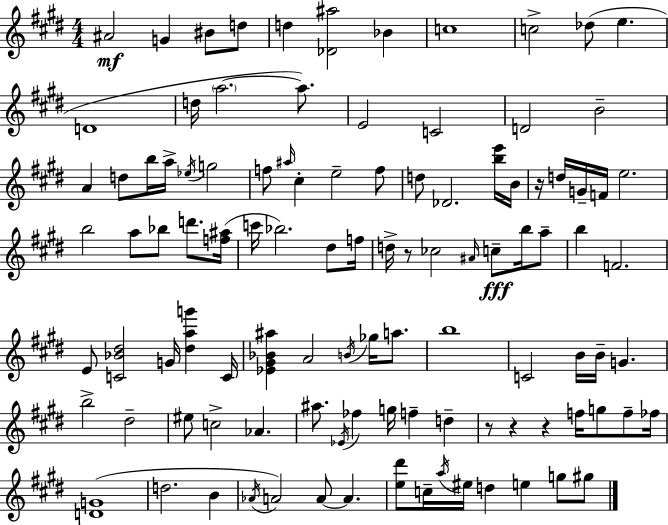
X:1
T:
M:4/4
L:1/8
K:E
!mf!^A4 =G2 ^B =d | =d2 [_D^a]4 _B2 | =c8 | !accent!=c4 (_d e3 |
=D8 | =d/2 a6- a3/2) | E4 =C4 | =D4 !tenuto!B4 |
A2 =d b/2 !accent!a/2 {/_e/2} =g4 | =f {^a/2} .c2 !tenuto!e4 =f | =d _D6 [be']/2 B/2 | z/2 =d/2 !tenuto!=G/2 =F/2 e6 |
b4 a _b =d'3/2 ([=f^a]/2 | =c'/2 _b6) d =f/2 | !accent!=d/2 z _c4 {^A/2} !fff!!tenuto!=c b/2 !tenuto!=a | b2 =F6 |
E [=C_Bd]4 =G/2 [da=g']2 =C/2 | [_EG_B^a]2 =A4 {/=B/2} _g/2 =a3/2 | b8 | =C4 B/2 !tenuto!B/2 =G3 |
!accent!b4 !tenuto!d4 | ^e !accent!=c4 _A3 | ^a3/2 {/_E/2} _f2 =g/2 !tenuto!=f2 !tenuto!=d2 | z z2 z2 =f/2 =g !tenuto!=f _f/2 |
([=D=G]8 | =d6 B2 | {/_A/2} =A4) =A- =A3 | [ed'] !tenuto!=c/2 {/a/2} ^e/2 =d2 =e2 =g ^g |]